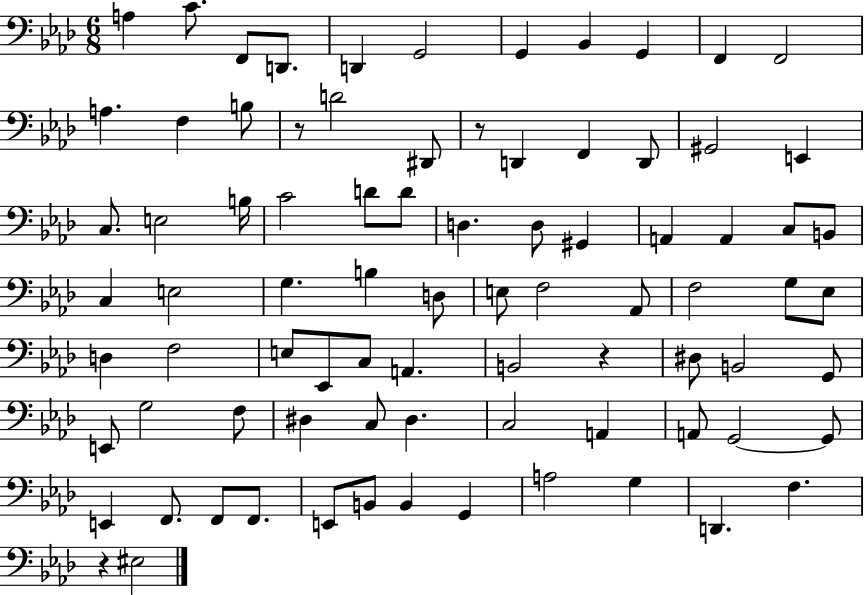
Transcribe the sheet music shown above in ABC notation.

X:1
T:
M:6/8
L:1/8
K:Ab clef=bass
=A,2 C3/2 F,, =D,,3/2 | =D,,2 G,,4 | G,,2 B,,2 G,,2 | F,,2 F,,4 |
=A,3 F,2 =B, | z =D4 ^D,, | z =D,,2 F,,2 =D,, | ^G,,4 =E,,2 |
C,3/2 =E,4 =B,/2 | C4 =D =D | =D,3 =D, ^G,,2 | =A,,2 =A,,2 C, =B,, |
C,2 =E,4 | G,3 =B,2 =D, | =E, F,4 A,, | F,4 G, E, |
=D,2 F,4 | =E, _E,, C, =A,,3 | =B,,4 z2 | ^D, =B,,4 G,, |
=E,, G,4 F, | ^D,2 C, ^D,3 | C,4 =A,,2 | =A,, G,,4- G,, |
=E,,2 F,,3/2 F,, F,,3/2 | =E,, =B,, =B,,2 G,,2 | =A,4 G,2 | =D,,3 F,3 |
z2 ^E,4 |]